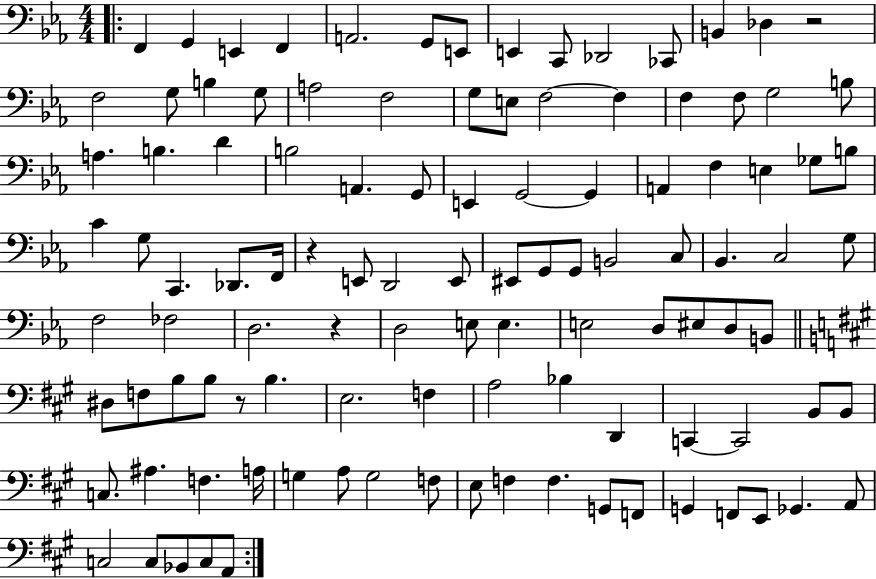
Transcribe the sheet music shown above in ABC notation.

X:1
T:
M:4/4
L:1/8
K:Eb clef=bass
|: F,,2 G,,2 =E,,2 F,,2 | =A,,6 G,, =E,, | =E,,2 C,, _D,,4 _C,, | =B,,2 _D,2 z4 |
F,4 G, =B,2 G, | =A,4 F,4 | G, =E, F,4- F,2 | F,2 F, G,4 =B, |
=A,3 =B,3 D2 | =B,4 =A,,3 G,, | =E,,2 G,,4- G,,2 | =A,,2 F,2 =E,2 _G, =B, |
C2 G, C,,3 _D,,3/2 F,,/2 | z2 =E,, D,,4 =E,, | ^E,, G,, G,, =B,,4 C, | B,,3 C,4 G, |
F,4 _F,4 | D,6 z2 | D,4 =E, =E,3 | =E,4 D, ^E, D, =B,, ||
K:A clef=bass
^D, =F, B, B, z B,3 | E,6 =F,2 | A,4 _B,2 D,,2 | =C,,2- =C,,4 B,, B,, |
=C,3/2 ^A,3 =F,3 =A,/2 | =G,2 A, =G,4 =F, | E, =F,2 =F,3 =G,, =F,, | =G,,2 =F,, E,, _G,,3 A,, |
=C,4 =C, _B,, =C, A,, :|